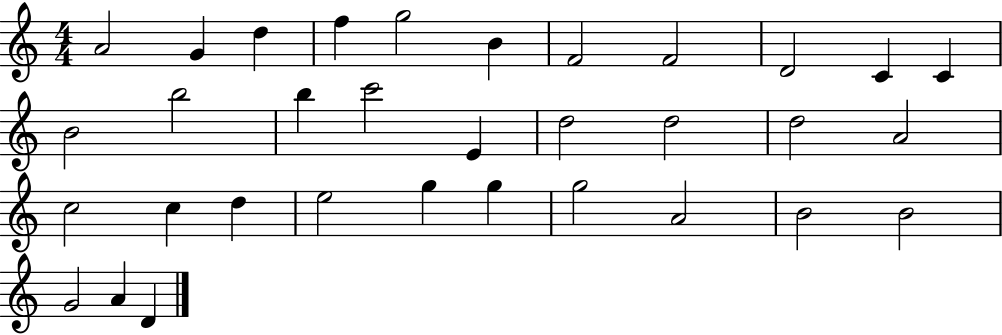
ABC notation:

X:1
T:
M:4/4
L:1/8
K:C
A4 G2 d2 | f2 g4 B2 | F4 F4 | D4 C2 C2 |
B4 b4 | b2 c'4 E2 | d4 d4 | d4 A4 |
c4 c2 d2 | e4 g2 g2 | g4 A4 | B4 B4 |
G4 A2 D2 |]